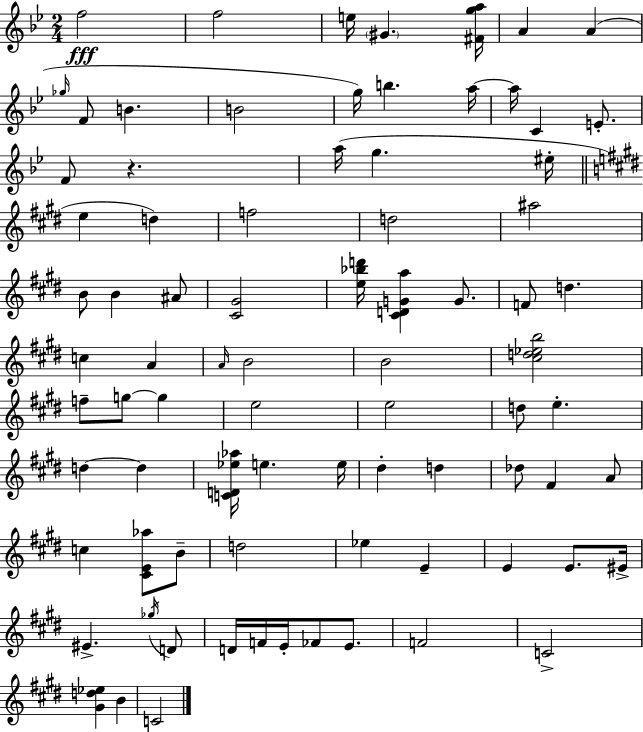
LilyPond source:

{
  \clef treble
  \numericTimeSignature
  \time 2/4
  \key g \minor
  f''2\fff | f''2 | e''16 \parenthesize gis'4. <fis' g'' a''>16 | a'4 a'4( | \break \grace { ges''16 } f'8 b'4. | b'2 | g''16) b''4. a''16~ | a''16 c'4 e'8.-. | \break f'8 r4. | a''16( g''4. eis''16-. | \bar "||" \break \key e \major e''4 d''4) | f''2 | d''2 | ais''2 | \break b'8 b'4 ais'8 | <cis' gis'>2 | <e'' bes'' d'''>16 <cis' d' g' a''>4 g'8. | f'8 d''4. | \break c''4 a'4 | \grace { a'16 } b'2 | b'2 | <cis'' d'' ees'' b''>2 | \break f''8-- g''8~ g''4 | e''2 | e''2 | d''8 e''4.-. | \break d''4~ d''4 | <c' d' ees'' aes''>16 e''4. e''16 | dis''4-. d''4 | des''8 fis'4 a'8 | \break c''4 <cis' e' aes''>8 b'8-- | d''2 | ees''4 e'4-- | e'4 e'8. eis'16-> | \break eis'4.-> \acciaccatura { ges''16 } d'8 | d'16 f'16 e'16-. fes'8 e'8. | f'2 | c'2-> | \break <gis' d'' ees''>4 b'4 | c'2 | \bar "|."
}